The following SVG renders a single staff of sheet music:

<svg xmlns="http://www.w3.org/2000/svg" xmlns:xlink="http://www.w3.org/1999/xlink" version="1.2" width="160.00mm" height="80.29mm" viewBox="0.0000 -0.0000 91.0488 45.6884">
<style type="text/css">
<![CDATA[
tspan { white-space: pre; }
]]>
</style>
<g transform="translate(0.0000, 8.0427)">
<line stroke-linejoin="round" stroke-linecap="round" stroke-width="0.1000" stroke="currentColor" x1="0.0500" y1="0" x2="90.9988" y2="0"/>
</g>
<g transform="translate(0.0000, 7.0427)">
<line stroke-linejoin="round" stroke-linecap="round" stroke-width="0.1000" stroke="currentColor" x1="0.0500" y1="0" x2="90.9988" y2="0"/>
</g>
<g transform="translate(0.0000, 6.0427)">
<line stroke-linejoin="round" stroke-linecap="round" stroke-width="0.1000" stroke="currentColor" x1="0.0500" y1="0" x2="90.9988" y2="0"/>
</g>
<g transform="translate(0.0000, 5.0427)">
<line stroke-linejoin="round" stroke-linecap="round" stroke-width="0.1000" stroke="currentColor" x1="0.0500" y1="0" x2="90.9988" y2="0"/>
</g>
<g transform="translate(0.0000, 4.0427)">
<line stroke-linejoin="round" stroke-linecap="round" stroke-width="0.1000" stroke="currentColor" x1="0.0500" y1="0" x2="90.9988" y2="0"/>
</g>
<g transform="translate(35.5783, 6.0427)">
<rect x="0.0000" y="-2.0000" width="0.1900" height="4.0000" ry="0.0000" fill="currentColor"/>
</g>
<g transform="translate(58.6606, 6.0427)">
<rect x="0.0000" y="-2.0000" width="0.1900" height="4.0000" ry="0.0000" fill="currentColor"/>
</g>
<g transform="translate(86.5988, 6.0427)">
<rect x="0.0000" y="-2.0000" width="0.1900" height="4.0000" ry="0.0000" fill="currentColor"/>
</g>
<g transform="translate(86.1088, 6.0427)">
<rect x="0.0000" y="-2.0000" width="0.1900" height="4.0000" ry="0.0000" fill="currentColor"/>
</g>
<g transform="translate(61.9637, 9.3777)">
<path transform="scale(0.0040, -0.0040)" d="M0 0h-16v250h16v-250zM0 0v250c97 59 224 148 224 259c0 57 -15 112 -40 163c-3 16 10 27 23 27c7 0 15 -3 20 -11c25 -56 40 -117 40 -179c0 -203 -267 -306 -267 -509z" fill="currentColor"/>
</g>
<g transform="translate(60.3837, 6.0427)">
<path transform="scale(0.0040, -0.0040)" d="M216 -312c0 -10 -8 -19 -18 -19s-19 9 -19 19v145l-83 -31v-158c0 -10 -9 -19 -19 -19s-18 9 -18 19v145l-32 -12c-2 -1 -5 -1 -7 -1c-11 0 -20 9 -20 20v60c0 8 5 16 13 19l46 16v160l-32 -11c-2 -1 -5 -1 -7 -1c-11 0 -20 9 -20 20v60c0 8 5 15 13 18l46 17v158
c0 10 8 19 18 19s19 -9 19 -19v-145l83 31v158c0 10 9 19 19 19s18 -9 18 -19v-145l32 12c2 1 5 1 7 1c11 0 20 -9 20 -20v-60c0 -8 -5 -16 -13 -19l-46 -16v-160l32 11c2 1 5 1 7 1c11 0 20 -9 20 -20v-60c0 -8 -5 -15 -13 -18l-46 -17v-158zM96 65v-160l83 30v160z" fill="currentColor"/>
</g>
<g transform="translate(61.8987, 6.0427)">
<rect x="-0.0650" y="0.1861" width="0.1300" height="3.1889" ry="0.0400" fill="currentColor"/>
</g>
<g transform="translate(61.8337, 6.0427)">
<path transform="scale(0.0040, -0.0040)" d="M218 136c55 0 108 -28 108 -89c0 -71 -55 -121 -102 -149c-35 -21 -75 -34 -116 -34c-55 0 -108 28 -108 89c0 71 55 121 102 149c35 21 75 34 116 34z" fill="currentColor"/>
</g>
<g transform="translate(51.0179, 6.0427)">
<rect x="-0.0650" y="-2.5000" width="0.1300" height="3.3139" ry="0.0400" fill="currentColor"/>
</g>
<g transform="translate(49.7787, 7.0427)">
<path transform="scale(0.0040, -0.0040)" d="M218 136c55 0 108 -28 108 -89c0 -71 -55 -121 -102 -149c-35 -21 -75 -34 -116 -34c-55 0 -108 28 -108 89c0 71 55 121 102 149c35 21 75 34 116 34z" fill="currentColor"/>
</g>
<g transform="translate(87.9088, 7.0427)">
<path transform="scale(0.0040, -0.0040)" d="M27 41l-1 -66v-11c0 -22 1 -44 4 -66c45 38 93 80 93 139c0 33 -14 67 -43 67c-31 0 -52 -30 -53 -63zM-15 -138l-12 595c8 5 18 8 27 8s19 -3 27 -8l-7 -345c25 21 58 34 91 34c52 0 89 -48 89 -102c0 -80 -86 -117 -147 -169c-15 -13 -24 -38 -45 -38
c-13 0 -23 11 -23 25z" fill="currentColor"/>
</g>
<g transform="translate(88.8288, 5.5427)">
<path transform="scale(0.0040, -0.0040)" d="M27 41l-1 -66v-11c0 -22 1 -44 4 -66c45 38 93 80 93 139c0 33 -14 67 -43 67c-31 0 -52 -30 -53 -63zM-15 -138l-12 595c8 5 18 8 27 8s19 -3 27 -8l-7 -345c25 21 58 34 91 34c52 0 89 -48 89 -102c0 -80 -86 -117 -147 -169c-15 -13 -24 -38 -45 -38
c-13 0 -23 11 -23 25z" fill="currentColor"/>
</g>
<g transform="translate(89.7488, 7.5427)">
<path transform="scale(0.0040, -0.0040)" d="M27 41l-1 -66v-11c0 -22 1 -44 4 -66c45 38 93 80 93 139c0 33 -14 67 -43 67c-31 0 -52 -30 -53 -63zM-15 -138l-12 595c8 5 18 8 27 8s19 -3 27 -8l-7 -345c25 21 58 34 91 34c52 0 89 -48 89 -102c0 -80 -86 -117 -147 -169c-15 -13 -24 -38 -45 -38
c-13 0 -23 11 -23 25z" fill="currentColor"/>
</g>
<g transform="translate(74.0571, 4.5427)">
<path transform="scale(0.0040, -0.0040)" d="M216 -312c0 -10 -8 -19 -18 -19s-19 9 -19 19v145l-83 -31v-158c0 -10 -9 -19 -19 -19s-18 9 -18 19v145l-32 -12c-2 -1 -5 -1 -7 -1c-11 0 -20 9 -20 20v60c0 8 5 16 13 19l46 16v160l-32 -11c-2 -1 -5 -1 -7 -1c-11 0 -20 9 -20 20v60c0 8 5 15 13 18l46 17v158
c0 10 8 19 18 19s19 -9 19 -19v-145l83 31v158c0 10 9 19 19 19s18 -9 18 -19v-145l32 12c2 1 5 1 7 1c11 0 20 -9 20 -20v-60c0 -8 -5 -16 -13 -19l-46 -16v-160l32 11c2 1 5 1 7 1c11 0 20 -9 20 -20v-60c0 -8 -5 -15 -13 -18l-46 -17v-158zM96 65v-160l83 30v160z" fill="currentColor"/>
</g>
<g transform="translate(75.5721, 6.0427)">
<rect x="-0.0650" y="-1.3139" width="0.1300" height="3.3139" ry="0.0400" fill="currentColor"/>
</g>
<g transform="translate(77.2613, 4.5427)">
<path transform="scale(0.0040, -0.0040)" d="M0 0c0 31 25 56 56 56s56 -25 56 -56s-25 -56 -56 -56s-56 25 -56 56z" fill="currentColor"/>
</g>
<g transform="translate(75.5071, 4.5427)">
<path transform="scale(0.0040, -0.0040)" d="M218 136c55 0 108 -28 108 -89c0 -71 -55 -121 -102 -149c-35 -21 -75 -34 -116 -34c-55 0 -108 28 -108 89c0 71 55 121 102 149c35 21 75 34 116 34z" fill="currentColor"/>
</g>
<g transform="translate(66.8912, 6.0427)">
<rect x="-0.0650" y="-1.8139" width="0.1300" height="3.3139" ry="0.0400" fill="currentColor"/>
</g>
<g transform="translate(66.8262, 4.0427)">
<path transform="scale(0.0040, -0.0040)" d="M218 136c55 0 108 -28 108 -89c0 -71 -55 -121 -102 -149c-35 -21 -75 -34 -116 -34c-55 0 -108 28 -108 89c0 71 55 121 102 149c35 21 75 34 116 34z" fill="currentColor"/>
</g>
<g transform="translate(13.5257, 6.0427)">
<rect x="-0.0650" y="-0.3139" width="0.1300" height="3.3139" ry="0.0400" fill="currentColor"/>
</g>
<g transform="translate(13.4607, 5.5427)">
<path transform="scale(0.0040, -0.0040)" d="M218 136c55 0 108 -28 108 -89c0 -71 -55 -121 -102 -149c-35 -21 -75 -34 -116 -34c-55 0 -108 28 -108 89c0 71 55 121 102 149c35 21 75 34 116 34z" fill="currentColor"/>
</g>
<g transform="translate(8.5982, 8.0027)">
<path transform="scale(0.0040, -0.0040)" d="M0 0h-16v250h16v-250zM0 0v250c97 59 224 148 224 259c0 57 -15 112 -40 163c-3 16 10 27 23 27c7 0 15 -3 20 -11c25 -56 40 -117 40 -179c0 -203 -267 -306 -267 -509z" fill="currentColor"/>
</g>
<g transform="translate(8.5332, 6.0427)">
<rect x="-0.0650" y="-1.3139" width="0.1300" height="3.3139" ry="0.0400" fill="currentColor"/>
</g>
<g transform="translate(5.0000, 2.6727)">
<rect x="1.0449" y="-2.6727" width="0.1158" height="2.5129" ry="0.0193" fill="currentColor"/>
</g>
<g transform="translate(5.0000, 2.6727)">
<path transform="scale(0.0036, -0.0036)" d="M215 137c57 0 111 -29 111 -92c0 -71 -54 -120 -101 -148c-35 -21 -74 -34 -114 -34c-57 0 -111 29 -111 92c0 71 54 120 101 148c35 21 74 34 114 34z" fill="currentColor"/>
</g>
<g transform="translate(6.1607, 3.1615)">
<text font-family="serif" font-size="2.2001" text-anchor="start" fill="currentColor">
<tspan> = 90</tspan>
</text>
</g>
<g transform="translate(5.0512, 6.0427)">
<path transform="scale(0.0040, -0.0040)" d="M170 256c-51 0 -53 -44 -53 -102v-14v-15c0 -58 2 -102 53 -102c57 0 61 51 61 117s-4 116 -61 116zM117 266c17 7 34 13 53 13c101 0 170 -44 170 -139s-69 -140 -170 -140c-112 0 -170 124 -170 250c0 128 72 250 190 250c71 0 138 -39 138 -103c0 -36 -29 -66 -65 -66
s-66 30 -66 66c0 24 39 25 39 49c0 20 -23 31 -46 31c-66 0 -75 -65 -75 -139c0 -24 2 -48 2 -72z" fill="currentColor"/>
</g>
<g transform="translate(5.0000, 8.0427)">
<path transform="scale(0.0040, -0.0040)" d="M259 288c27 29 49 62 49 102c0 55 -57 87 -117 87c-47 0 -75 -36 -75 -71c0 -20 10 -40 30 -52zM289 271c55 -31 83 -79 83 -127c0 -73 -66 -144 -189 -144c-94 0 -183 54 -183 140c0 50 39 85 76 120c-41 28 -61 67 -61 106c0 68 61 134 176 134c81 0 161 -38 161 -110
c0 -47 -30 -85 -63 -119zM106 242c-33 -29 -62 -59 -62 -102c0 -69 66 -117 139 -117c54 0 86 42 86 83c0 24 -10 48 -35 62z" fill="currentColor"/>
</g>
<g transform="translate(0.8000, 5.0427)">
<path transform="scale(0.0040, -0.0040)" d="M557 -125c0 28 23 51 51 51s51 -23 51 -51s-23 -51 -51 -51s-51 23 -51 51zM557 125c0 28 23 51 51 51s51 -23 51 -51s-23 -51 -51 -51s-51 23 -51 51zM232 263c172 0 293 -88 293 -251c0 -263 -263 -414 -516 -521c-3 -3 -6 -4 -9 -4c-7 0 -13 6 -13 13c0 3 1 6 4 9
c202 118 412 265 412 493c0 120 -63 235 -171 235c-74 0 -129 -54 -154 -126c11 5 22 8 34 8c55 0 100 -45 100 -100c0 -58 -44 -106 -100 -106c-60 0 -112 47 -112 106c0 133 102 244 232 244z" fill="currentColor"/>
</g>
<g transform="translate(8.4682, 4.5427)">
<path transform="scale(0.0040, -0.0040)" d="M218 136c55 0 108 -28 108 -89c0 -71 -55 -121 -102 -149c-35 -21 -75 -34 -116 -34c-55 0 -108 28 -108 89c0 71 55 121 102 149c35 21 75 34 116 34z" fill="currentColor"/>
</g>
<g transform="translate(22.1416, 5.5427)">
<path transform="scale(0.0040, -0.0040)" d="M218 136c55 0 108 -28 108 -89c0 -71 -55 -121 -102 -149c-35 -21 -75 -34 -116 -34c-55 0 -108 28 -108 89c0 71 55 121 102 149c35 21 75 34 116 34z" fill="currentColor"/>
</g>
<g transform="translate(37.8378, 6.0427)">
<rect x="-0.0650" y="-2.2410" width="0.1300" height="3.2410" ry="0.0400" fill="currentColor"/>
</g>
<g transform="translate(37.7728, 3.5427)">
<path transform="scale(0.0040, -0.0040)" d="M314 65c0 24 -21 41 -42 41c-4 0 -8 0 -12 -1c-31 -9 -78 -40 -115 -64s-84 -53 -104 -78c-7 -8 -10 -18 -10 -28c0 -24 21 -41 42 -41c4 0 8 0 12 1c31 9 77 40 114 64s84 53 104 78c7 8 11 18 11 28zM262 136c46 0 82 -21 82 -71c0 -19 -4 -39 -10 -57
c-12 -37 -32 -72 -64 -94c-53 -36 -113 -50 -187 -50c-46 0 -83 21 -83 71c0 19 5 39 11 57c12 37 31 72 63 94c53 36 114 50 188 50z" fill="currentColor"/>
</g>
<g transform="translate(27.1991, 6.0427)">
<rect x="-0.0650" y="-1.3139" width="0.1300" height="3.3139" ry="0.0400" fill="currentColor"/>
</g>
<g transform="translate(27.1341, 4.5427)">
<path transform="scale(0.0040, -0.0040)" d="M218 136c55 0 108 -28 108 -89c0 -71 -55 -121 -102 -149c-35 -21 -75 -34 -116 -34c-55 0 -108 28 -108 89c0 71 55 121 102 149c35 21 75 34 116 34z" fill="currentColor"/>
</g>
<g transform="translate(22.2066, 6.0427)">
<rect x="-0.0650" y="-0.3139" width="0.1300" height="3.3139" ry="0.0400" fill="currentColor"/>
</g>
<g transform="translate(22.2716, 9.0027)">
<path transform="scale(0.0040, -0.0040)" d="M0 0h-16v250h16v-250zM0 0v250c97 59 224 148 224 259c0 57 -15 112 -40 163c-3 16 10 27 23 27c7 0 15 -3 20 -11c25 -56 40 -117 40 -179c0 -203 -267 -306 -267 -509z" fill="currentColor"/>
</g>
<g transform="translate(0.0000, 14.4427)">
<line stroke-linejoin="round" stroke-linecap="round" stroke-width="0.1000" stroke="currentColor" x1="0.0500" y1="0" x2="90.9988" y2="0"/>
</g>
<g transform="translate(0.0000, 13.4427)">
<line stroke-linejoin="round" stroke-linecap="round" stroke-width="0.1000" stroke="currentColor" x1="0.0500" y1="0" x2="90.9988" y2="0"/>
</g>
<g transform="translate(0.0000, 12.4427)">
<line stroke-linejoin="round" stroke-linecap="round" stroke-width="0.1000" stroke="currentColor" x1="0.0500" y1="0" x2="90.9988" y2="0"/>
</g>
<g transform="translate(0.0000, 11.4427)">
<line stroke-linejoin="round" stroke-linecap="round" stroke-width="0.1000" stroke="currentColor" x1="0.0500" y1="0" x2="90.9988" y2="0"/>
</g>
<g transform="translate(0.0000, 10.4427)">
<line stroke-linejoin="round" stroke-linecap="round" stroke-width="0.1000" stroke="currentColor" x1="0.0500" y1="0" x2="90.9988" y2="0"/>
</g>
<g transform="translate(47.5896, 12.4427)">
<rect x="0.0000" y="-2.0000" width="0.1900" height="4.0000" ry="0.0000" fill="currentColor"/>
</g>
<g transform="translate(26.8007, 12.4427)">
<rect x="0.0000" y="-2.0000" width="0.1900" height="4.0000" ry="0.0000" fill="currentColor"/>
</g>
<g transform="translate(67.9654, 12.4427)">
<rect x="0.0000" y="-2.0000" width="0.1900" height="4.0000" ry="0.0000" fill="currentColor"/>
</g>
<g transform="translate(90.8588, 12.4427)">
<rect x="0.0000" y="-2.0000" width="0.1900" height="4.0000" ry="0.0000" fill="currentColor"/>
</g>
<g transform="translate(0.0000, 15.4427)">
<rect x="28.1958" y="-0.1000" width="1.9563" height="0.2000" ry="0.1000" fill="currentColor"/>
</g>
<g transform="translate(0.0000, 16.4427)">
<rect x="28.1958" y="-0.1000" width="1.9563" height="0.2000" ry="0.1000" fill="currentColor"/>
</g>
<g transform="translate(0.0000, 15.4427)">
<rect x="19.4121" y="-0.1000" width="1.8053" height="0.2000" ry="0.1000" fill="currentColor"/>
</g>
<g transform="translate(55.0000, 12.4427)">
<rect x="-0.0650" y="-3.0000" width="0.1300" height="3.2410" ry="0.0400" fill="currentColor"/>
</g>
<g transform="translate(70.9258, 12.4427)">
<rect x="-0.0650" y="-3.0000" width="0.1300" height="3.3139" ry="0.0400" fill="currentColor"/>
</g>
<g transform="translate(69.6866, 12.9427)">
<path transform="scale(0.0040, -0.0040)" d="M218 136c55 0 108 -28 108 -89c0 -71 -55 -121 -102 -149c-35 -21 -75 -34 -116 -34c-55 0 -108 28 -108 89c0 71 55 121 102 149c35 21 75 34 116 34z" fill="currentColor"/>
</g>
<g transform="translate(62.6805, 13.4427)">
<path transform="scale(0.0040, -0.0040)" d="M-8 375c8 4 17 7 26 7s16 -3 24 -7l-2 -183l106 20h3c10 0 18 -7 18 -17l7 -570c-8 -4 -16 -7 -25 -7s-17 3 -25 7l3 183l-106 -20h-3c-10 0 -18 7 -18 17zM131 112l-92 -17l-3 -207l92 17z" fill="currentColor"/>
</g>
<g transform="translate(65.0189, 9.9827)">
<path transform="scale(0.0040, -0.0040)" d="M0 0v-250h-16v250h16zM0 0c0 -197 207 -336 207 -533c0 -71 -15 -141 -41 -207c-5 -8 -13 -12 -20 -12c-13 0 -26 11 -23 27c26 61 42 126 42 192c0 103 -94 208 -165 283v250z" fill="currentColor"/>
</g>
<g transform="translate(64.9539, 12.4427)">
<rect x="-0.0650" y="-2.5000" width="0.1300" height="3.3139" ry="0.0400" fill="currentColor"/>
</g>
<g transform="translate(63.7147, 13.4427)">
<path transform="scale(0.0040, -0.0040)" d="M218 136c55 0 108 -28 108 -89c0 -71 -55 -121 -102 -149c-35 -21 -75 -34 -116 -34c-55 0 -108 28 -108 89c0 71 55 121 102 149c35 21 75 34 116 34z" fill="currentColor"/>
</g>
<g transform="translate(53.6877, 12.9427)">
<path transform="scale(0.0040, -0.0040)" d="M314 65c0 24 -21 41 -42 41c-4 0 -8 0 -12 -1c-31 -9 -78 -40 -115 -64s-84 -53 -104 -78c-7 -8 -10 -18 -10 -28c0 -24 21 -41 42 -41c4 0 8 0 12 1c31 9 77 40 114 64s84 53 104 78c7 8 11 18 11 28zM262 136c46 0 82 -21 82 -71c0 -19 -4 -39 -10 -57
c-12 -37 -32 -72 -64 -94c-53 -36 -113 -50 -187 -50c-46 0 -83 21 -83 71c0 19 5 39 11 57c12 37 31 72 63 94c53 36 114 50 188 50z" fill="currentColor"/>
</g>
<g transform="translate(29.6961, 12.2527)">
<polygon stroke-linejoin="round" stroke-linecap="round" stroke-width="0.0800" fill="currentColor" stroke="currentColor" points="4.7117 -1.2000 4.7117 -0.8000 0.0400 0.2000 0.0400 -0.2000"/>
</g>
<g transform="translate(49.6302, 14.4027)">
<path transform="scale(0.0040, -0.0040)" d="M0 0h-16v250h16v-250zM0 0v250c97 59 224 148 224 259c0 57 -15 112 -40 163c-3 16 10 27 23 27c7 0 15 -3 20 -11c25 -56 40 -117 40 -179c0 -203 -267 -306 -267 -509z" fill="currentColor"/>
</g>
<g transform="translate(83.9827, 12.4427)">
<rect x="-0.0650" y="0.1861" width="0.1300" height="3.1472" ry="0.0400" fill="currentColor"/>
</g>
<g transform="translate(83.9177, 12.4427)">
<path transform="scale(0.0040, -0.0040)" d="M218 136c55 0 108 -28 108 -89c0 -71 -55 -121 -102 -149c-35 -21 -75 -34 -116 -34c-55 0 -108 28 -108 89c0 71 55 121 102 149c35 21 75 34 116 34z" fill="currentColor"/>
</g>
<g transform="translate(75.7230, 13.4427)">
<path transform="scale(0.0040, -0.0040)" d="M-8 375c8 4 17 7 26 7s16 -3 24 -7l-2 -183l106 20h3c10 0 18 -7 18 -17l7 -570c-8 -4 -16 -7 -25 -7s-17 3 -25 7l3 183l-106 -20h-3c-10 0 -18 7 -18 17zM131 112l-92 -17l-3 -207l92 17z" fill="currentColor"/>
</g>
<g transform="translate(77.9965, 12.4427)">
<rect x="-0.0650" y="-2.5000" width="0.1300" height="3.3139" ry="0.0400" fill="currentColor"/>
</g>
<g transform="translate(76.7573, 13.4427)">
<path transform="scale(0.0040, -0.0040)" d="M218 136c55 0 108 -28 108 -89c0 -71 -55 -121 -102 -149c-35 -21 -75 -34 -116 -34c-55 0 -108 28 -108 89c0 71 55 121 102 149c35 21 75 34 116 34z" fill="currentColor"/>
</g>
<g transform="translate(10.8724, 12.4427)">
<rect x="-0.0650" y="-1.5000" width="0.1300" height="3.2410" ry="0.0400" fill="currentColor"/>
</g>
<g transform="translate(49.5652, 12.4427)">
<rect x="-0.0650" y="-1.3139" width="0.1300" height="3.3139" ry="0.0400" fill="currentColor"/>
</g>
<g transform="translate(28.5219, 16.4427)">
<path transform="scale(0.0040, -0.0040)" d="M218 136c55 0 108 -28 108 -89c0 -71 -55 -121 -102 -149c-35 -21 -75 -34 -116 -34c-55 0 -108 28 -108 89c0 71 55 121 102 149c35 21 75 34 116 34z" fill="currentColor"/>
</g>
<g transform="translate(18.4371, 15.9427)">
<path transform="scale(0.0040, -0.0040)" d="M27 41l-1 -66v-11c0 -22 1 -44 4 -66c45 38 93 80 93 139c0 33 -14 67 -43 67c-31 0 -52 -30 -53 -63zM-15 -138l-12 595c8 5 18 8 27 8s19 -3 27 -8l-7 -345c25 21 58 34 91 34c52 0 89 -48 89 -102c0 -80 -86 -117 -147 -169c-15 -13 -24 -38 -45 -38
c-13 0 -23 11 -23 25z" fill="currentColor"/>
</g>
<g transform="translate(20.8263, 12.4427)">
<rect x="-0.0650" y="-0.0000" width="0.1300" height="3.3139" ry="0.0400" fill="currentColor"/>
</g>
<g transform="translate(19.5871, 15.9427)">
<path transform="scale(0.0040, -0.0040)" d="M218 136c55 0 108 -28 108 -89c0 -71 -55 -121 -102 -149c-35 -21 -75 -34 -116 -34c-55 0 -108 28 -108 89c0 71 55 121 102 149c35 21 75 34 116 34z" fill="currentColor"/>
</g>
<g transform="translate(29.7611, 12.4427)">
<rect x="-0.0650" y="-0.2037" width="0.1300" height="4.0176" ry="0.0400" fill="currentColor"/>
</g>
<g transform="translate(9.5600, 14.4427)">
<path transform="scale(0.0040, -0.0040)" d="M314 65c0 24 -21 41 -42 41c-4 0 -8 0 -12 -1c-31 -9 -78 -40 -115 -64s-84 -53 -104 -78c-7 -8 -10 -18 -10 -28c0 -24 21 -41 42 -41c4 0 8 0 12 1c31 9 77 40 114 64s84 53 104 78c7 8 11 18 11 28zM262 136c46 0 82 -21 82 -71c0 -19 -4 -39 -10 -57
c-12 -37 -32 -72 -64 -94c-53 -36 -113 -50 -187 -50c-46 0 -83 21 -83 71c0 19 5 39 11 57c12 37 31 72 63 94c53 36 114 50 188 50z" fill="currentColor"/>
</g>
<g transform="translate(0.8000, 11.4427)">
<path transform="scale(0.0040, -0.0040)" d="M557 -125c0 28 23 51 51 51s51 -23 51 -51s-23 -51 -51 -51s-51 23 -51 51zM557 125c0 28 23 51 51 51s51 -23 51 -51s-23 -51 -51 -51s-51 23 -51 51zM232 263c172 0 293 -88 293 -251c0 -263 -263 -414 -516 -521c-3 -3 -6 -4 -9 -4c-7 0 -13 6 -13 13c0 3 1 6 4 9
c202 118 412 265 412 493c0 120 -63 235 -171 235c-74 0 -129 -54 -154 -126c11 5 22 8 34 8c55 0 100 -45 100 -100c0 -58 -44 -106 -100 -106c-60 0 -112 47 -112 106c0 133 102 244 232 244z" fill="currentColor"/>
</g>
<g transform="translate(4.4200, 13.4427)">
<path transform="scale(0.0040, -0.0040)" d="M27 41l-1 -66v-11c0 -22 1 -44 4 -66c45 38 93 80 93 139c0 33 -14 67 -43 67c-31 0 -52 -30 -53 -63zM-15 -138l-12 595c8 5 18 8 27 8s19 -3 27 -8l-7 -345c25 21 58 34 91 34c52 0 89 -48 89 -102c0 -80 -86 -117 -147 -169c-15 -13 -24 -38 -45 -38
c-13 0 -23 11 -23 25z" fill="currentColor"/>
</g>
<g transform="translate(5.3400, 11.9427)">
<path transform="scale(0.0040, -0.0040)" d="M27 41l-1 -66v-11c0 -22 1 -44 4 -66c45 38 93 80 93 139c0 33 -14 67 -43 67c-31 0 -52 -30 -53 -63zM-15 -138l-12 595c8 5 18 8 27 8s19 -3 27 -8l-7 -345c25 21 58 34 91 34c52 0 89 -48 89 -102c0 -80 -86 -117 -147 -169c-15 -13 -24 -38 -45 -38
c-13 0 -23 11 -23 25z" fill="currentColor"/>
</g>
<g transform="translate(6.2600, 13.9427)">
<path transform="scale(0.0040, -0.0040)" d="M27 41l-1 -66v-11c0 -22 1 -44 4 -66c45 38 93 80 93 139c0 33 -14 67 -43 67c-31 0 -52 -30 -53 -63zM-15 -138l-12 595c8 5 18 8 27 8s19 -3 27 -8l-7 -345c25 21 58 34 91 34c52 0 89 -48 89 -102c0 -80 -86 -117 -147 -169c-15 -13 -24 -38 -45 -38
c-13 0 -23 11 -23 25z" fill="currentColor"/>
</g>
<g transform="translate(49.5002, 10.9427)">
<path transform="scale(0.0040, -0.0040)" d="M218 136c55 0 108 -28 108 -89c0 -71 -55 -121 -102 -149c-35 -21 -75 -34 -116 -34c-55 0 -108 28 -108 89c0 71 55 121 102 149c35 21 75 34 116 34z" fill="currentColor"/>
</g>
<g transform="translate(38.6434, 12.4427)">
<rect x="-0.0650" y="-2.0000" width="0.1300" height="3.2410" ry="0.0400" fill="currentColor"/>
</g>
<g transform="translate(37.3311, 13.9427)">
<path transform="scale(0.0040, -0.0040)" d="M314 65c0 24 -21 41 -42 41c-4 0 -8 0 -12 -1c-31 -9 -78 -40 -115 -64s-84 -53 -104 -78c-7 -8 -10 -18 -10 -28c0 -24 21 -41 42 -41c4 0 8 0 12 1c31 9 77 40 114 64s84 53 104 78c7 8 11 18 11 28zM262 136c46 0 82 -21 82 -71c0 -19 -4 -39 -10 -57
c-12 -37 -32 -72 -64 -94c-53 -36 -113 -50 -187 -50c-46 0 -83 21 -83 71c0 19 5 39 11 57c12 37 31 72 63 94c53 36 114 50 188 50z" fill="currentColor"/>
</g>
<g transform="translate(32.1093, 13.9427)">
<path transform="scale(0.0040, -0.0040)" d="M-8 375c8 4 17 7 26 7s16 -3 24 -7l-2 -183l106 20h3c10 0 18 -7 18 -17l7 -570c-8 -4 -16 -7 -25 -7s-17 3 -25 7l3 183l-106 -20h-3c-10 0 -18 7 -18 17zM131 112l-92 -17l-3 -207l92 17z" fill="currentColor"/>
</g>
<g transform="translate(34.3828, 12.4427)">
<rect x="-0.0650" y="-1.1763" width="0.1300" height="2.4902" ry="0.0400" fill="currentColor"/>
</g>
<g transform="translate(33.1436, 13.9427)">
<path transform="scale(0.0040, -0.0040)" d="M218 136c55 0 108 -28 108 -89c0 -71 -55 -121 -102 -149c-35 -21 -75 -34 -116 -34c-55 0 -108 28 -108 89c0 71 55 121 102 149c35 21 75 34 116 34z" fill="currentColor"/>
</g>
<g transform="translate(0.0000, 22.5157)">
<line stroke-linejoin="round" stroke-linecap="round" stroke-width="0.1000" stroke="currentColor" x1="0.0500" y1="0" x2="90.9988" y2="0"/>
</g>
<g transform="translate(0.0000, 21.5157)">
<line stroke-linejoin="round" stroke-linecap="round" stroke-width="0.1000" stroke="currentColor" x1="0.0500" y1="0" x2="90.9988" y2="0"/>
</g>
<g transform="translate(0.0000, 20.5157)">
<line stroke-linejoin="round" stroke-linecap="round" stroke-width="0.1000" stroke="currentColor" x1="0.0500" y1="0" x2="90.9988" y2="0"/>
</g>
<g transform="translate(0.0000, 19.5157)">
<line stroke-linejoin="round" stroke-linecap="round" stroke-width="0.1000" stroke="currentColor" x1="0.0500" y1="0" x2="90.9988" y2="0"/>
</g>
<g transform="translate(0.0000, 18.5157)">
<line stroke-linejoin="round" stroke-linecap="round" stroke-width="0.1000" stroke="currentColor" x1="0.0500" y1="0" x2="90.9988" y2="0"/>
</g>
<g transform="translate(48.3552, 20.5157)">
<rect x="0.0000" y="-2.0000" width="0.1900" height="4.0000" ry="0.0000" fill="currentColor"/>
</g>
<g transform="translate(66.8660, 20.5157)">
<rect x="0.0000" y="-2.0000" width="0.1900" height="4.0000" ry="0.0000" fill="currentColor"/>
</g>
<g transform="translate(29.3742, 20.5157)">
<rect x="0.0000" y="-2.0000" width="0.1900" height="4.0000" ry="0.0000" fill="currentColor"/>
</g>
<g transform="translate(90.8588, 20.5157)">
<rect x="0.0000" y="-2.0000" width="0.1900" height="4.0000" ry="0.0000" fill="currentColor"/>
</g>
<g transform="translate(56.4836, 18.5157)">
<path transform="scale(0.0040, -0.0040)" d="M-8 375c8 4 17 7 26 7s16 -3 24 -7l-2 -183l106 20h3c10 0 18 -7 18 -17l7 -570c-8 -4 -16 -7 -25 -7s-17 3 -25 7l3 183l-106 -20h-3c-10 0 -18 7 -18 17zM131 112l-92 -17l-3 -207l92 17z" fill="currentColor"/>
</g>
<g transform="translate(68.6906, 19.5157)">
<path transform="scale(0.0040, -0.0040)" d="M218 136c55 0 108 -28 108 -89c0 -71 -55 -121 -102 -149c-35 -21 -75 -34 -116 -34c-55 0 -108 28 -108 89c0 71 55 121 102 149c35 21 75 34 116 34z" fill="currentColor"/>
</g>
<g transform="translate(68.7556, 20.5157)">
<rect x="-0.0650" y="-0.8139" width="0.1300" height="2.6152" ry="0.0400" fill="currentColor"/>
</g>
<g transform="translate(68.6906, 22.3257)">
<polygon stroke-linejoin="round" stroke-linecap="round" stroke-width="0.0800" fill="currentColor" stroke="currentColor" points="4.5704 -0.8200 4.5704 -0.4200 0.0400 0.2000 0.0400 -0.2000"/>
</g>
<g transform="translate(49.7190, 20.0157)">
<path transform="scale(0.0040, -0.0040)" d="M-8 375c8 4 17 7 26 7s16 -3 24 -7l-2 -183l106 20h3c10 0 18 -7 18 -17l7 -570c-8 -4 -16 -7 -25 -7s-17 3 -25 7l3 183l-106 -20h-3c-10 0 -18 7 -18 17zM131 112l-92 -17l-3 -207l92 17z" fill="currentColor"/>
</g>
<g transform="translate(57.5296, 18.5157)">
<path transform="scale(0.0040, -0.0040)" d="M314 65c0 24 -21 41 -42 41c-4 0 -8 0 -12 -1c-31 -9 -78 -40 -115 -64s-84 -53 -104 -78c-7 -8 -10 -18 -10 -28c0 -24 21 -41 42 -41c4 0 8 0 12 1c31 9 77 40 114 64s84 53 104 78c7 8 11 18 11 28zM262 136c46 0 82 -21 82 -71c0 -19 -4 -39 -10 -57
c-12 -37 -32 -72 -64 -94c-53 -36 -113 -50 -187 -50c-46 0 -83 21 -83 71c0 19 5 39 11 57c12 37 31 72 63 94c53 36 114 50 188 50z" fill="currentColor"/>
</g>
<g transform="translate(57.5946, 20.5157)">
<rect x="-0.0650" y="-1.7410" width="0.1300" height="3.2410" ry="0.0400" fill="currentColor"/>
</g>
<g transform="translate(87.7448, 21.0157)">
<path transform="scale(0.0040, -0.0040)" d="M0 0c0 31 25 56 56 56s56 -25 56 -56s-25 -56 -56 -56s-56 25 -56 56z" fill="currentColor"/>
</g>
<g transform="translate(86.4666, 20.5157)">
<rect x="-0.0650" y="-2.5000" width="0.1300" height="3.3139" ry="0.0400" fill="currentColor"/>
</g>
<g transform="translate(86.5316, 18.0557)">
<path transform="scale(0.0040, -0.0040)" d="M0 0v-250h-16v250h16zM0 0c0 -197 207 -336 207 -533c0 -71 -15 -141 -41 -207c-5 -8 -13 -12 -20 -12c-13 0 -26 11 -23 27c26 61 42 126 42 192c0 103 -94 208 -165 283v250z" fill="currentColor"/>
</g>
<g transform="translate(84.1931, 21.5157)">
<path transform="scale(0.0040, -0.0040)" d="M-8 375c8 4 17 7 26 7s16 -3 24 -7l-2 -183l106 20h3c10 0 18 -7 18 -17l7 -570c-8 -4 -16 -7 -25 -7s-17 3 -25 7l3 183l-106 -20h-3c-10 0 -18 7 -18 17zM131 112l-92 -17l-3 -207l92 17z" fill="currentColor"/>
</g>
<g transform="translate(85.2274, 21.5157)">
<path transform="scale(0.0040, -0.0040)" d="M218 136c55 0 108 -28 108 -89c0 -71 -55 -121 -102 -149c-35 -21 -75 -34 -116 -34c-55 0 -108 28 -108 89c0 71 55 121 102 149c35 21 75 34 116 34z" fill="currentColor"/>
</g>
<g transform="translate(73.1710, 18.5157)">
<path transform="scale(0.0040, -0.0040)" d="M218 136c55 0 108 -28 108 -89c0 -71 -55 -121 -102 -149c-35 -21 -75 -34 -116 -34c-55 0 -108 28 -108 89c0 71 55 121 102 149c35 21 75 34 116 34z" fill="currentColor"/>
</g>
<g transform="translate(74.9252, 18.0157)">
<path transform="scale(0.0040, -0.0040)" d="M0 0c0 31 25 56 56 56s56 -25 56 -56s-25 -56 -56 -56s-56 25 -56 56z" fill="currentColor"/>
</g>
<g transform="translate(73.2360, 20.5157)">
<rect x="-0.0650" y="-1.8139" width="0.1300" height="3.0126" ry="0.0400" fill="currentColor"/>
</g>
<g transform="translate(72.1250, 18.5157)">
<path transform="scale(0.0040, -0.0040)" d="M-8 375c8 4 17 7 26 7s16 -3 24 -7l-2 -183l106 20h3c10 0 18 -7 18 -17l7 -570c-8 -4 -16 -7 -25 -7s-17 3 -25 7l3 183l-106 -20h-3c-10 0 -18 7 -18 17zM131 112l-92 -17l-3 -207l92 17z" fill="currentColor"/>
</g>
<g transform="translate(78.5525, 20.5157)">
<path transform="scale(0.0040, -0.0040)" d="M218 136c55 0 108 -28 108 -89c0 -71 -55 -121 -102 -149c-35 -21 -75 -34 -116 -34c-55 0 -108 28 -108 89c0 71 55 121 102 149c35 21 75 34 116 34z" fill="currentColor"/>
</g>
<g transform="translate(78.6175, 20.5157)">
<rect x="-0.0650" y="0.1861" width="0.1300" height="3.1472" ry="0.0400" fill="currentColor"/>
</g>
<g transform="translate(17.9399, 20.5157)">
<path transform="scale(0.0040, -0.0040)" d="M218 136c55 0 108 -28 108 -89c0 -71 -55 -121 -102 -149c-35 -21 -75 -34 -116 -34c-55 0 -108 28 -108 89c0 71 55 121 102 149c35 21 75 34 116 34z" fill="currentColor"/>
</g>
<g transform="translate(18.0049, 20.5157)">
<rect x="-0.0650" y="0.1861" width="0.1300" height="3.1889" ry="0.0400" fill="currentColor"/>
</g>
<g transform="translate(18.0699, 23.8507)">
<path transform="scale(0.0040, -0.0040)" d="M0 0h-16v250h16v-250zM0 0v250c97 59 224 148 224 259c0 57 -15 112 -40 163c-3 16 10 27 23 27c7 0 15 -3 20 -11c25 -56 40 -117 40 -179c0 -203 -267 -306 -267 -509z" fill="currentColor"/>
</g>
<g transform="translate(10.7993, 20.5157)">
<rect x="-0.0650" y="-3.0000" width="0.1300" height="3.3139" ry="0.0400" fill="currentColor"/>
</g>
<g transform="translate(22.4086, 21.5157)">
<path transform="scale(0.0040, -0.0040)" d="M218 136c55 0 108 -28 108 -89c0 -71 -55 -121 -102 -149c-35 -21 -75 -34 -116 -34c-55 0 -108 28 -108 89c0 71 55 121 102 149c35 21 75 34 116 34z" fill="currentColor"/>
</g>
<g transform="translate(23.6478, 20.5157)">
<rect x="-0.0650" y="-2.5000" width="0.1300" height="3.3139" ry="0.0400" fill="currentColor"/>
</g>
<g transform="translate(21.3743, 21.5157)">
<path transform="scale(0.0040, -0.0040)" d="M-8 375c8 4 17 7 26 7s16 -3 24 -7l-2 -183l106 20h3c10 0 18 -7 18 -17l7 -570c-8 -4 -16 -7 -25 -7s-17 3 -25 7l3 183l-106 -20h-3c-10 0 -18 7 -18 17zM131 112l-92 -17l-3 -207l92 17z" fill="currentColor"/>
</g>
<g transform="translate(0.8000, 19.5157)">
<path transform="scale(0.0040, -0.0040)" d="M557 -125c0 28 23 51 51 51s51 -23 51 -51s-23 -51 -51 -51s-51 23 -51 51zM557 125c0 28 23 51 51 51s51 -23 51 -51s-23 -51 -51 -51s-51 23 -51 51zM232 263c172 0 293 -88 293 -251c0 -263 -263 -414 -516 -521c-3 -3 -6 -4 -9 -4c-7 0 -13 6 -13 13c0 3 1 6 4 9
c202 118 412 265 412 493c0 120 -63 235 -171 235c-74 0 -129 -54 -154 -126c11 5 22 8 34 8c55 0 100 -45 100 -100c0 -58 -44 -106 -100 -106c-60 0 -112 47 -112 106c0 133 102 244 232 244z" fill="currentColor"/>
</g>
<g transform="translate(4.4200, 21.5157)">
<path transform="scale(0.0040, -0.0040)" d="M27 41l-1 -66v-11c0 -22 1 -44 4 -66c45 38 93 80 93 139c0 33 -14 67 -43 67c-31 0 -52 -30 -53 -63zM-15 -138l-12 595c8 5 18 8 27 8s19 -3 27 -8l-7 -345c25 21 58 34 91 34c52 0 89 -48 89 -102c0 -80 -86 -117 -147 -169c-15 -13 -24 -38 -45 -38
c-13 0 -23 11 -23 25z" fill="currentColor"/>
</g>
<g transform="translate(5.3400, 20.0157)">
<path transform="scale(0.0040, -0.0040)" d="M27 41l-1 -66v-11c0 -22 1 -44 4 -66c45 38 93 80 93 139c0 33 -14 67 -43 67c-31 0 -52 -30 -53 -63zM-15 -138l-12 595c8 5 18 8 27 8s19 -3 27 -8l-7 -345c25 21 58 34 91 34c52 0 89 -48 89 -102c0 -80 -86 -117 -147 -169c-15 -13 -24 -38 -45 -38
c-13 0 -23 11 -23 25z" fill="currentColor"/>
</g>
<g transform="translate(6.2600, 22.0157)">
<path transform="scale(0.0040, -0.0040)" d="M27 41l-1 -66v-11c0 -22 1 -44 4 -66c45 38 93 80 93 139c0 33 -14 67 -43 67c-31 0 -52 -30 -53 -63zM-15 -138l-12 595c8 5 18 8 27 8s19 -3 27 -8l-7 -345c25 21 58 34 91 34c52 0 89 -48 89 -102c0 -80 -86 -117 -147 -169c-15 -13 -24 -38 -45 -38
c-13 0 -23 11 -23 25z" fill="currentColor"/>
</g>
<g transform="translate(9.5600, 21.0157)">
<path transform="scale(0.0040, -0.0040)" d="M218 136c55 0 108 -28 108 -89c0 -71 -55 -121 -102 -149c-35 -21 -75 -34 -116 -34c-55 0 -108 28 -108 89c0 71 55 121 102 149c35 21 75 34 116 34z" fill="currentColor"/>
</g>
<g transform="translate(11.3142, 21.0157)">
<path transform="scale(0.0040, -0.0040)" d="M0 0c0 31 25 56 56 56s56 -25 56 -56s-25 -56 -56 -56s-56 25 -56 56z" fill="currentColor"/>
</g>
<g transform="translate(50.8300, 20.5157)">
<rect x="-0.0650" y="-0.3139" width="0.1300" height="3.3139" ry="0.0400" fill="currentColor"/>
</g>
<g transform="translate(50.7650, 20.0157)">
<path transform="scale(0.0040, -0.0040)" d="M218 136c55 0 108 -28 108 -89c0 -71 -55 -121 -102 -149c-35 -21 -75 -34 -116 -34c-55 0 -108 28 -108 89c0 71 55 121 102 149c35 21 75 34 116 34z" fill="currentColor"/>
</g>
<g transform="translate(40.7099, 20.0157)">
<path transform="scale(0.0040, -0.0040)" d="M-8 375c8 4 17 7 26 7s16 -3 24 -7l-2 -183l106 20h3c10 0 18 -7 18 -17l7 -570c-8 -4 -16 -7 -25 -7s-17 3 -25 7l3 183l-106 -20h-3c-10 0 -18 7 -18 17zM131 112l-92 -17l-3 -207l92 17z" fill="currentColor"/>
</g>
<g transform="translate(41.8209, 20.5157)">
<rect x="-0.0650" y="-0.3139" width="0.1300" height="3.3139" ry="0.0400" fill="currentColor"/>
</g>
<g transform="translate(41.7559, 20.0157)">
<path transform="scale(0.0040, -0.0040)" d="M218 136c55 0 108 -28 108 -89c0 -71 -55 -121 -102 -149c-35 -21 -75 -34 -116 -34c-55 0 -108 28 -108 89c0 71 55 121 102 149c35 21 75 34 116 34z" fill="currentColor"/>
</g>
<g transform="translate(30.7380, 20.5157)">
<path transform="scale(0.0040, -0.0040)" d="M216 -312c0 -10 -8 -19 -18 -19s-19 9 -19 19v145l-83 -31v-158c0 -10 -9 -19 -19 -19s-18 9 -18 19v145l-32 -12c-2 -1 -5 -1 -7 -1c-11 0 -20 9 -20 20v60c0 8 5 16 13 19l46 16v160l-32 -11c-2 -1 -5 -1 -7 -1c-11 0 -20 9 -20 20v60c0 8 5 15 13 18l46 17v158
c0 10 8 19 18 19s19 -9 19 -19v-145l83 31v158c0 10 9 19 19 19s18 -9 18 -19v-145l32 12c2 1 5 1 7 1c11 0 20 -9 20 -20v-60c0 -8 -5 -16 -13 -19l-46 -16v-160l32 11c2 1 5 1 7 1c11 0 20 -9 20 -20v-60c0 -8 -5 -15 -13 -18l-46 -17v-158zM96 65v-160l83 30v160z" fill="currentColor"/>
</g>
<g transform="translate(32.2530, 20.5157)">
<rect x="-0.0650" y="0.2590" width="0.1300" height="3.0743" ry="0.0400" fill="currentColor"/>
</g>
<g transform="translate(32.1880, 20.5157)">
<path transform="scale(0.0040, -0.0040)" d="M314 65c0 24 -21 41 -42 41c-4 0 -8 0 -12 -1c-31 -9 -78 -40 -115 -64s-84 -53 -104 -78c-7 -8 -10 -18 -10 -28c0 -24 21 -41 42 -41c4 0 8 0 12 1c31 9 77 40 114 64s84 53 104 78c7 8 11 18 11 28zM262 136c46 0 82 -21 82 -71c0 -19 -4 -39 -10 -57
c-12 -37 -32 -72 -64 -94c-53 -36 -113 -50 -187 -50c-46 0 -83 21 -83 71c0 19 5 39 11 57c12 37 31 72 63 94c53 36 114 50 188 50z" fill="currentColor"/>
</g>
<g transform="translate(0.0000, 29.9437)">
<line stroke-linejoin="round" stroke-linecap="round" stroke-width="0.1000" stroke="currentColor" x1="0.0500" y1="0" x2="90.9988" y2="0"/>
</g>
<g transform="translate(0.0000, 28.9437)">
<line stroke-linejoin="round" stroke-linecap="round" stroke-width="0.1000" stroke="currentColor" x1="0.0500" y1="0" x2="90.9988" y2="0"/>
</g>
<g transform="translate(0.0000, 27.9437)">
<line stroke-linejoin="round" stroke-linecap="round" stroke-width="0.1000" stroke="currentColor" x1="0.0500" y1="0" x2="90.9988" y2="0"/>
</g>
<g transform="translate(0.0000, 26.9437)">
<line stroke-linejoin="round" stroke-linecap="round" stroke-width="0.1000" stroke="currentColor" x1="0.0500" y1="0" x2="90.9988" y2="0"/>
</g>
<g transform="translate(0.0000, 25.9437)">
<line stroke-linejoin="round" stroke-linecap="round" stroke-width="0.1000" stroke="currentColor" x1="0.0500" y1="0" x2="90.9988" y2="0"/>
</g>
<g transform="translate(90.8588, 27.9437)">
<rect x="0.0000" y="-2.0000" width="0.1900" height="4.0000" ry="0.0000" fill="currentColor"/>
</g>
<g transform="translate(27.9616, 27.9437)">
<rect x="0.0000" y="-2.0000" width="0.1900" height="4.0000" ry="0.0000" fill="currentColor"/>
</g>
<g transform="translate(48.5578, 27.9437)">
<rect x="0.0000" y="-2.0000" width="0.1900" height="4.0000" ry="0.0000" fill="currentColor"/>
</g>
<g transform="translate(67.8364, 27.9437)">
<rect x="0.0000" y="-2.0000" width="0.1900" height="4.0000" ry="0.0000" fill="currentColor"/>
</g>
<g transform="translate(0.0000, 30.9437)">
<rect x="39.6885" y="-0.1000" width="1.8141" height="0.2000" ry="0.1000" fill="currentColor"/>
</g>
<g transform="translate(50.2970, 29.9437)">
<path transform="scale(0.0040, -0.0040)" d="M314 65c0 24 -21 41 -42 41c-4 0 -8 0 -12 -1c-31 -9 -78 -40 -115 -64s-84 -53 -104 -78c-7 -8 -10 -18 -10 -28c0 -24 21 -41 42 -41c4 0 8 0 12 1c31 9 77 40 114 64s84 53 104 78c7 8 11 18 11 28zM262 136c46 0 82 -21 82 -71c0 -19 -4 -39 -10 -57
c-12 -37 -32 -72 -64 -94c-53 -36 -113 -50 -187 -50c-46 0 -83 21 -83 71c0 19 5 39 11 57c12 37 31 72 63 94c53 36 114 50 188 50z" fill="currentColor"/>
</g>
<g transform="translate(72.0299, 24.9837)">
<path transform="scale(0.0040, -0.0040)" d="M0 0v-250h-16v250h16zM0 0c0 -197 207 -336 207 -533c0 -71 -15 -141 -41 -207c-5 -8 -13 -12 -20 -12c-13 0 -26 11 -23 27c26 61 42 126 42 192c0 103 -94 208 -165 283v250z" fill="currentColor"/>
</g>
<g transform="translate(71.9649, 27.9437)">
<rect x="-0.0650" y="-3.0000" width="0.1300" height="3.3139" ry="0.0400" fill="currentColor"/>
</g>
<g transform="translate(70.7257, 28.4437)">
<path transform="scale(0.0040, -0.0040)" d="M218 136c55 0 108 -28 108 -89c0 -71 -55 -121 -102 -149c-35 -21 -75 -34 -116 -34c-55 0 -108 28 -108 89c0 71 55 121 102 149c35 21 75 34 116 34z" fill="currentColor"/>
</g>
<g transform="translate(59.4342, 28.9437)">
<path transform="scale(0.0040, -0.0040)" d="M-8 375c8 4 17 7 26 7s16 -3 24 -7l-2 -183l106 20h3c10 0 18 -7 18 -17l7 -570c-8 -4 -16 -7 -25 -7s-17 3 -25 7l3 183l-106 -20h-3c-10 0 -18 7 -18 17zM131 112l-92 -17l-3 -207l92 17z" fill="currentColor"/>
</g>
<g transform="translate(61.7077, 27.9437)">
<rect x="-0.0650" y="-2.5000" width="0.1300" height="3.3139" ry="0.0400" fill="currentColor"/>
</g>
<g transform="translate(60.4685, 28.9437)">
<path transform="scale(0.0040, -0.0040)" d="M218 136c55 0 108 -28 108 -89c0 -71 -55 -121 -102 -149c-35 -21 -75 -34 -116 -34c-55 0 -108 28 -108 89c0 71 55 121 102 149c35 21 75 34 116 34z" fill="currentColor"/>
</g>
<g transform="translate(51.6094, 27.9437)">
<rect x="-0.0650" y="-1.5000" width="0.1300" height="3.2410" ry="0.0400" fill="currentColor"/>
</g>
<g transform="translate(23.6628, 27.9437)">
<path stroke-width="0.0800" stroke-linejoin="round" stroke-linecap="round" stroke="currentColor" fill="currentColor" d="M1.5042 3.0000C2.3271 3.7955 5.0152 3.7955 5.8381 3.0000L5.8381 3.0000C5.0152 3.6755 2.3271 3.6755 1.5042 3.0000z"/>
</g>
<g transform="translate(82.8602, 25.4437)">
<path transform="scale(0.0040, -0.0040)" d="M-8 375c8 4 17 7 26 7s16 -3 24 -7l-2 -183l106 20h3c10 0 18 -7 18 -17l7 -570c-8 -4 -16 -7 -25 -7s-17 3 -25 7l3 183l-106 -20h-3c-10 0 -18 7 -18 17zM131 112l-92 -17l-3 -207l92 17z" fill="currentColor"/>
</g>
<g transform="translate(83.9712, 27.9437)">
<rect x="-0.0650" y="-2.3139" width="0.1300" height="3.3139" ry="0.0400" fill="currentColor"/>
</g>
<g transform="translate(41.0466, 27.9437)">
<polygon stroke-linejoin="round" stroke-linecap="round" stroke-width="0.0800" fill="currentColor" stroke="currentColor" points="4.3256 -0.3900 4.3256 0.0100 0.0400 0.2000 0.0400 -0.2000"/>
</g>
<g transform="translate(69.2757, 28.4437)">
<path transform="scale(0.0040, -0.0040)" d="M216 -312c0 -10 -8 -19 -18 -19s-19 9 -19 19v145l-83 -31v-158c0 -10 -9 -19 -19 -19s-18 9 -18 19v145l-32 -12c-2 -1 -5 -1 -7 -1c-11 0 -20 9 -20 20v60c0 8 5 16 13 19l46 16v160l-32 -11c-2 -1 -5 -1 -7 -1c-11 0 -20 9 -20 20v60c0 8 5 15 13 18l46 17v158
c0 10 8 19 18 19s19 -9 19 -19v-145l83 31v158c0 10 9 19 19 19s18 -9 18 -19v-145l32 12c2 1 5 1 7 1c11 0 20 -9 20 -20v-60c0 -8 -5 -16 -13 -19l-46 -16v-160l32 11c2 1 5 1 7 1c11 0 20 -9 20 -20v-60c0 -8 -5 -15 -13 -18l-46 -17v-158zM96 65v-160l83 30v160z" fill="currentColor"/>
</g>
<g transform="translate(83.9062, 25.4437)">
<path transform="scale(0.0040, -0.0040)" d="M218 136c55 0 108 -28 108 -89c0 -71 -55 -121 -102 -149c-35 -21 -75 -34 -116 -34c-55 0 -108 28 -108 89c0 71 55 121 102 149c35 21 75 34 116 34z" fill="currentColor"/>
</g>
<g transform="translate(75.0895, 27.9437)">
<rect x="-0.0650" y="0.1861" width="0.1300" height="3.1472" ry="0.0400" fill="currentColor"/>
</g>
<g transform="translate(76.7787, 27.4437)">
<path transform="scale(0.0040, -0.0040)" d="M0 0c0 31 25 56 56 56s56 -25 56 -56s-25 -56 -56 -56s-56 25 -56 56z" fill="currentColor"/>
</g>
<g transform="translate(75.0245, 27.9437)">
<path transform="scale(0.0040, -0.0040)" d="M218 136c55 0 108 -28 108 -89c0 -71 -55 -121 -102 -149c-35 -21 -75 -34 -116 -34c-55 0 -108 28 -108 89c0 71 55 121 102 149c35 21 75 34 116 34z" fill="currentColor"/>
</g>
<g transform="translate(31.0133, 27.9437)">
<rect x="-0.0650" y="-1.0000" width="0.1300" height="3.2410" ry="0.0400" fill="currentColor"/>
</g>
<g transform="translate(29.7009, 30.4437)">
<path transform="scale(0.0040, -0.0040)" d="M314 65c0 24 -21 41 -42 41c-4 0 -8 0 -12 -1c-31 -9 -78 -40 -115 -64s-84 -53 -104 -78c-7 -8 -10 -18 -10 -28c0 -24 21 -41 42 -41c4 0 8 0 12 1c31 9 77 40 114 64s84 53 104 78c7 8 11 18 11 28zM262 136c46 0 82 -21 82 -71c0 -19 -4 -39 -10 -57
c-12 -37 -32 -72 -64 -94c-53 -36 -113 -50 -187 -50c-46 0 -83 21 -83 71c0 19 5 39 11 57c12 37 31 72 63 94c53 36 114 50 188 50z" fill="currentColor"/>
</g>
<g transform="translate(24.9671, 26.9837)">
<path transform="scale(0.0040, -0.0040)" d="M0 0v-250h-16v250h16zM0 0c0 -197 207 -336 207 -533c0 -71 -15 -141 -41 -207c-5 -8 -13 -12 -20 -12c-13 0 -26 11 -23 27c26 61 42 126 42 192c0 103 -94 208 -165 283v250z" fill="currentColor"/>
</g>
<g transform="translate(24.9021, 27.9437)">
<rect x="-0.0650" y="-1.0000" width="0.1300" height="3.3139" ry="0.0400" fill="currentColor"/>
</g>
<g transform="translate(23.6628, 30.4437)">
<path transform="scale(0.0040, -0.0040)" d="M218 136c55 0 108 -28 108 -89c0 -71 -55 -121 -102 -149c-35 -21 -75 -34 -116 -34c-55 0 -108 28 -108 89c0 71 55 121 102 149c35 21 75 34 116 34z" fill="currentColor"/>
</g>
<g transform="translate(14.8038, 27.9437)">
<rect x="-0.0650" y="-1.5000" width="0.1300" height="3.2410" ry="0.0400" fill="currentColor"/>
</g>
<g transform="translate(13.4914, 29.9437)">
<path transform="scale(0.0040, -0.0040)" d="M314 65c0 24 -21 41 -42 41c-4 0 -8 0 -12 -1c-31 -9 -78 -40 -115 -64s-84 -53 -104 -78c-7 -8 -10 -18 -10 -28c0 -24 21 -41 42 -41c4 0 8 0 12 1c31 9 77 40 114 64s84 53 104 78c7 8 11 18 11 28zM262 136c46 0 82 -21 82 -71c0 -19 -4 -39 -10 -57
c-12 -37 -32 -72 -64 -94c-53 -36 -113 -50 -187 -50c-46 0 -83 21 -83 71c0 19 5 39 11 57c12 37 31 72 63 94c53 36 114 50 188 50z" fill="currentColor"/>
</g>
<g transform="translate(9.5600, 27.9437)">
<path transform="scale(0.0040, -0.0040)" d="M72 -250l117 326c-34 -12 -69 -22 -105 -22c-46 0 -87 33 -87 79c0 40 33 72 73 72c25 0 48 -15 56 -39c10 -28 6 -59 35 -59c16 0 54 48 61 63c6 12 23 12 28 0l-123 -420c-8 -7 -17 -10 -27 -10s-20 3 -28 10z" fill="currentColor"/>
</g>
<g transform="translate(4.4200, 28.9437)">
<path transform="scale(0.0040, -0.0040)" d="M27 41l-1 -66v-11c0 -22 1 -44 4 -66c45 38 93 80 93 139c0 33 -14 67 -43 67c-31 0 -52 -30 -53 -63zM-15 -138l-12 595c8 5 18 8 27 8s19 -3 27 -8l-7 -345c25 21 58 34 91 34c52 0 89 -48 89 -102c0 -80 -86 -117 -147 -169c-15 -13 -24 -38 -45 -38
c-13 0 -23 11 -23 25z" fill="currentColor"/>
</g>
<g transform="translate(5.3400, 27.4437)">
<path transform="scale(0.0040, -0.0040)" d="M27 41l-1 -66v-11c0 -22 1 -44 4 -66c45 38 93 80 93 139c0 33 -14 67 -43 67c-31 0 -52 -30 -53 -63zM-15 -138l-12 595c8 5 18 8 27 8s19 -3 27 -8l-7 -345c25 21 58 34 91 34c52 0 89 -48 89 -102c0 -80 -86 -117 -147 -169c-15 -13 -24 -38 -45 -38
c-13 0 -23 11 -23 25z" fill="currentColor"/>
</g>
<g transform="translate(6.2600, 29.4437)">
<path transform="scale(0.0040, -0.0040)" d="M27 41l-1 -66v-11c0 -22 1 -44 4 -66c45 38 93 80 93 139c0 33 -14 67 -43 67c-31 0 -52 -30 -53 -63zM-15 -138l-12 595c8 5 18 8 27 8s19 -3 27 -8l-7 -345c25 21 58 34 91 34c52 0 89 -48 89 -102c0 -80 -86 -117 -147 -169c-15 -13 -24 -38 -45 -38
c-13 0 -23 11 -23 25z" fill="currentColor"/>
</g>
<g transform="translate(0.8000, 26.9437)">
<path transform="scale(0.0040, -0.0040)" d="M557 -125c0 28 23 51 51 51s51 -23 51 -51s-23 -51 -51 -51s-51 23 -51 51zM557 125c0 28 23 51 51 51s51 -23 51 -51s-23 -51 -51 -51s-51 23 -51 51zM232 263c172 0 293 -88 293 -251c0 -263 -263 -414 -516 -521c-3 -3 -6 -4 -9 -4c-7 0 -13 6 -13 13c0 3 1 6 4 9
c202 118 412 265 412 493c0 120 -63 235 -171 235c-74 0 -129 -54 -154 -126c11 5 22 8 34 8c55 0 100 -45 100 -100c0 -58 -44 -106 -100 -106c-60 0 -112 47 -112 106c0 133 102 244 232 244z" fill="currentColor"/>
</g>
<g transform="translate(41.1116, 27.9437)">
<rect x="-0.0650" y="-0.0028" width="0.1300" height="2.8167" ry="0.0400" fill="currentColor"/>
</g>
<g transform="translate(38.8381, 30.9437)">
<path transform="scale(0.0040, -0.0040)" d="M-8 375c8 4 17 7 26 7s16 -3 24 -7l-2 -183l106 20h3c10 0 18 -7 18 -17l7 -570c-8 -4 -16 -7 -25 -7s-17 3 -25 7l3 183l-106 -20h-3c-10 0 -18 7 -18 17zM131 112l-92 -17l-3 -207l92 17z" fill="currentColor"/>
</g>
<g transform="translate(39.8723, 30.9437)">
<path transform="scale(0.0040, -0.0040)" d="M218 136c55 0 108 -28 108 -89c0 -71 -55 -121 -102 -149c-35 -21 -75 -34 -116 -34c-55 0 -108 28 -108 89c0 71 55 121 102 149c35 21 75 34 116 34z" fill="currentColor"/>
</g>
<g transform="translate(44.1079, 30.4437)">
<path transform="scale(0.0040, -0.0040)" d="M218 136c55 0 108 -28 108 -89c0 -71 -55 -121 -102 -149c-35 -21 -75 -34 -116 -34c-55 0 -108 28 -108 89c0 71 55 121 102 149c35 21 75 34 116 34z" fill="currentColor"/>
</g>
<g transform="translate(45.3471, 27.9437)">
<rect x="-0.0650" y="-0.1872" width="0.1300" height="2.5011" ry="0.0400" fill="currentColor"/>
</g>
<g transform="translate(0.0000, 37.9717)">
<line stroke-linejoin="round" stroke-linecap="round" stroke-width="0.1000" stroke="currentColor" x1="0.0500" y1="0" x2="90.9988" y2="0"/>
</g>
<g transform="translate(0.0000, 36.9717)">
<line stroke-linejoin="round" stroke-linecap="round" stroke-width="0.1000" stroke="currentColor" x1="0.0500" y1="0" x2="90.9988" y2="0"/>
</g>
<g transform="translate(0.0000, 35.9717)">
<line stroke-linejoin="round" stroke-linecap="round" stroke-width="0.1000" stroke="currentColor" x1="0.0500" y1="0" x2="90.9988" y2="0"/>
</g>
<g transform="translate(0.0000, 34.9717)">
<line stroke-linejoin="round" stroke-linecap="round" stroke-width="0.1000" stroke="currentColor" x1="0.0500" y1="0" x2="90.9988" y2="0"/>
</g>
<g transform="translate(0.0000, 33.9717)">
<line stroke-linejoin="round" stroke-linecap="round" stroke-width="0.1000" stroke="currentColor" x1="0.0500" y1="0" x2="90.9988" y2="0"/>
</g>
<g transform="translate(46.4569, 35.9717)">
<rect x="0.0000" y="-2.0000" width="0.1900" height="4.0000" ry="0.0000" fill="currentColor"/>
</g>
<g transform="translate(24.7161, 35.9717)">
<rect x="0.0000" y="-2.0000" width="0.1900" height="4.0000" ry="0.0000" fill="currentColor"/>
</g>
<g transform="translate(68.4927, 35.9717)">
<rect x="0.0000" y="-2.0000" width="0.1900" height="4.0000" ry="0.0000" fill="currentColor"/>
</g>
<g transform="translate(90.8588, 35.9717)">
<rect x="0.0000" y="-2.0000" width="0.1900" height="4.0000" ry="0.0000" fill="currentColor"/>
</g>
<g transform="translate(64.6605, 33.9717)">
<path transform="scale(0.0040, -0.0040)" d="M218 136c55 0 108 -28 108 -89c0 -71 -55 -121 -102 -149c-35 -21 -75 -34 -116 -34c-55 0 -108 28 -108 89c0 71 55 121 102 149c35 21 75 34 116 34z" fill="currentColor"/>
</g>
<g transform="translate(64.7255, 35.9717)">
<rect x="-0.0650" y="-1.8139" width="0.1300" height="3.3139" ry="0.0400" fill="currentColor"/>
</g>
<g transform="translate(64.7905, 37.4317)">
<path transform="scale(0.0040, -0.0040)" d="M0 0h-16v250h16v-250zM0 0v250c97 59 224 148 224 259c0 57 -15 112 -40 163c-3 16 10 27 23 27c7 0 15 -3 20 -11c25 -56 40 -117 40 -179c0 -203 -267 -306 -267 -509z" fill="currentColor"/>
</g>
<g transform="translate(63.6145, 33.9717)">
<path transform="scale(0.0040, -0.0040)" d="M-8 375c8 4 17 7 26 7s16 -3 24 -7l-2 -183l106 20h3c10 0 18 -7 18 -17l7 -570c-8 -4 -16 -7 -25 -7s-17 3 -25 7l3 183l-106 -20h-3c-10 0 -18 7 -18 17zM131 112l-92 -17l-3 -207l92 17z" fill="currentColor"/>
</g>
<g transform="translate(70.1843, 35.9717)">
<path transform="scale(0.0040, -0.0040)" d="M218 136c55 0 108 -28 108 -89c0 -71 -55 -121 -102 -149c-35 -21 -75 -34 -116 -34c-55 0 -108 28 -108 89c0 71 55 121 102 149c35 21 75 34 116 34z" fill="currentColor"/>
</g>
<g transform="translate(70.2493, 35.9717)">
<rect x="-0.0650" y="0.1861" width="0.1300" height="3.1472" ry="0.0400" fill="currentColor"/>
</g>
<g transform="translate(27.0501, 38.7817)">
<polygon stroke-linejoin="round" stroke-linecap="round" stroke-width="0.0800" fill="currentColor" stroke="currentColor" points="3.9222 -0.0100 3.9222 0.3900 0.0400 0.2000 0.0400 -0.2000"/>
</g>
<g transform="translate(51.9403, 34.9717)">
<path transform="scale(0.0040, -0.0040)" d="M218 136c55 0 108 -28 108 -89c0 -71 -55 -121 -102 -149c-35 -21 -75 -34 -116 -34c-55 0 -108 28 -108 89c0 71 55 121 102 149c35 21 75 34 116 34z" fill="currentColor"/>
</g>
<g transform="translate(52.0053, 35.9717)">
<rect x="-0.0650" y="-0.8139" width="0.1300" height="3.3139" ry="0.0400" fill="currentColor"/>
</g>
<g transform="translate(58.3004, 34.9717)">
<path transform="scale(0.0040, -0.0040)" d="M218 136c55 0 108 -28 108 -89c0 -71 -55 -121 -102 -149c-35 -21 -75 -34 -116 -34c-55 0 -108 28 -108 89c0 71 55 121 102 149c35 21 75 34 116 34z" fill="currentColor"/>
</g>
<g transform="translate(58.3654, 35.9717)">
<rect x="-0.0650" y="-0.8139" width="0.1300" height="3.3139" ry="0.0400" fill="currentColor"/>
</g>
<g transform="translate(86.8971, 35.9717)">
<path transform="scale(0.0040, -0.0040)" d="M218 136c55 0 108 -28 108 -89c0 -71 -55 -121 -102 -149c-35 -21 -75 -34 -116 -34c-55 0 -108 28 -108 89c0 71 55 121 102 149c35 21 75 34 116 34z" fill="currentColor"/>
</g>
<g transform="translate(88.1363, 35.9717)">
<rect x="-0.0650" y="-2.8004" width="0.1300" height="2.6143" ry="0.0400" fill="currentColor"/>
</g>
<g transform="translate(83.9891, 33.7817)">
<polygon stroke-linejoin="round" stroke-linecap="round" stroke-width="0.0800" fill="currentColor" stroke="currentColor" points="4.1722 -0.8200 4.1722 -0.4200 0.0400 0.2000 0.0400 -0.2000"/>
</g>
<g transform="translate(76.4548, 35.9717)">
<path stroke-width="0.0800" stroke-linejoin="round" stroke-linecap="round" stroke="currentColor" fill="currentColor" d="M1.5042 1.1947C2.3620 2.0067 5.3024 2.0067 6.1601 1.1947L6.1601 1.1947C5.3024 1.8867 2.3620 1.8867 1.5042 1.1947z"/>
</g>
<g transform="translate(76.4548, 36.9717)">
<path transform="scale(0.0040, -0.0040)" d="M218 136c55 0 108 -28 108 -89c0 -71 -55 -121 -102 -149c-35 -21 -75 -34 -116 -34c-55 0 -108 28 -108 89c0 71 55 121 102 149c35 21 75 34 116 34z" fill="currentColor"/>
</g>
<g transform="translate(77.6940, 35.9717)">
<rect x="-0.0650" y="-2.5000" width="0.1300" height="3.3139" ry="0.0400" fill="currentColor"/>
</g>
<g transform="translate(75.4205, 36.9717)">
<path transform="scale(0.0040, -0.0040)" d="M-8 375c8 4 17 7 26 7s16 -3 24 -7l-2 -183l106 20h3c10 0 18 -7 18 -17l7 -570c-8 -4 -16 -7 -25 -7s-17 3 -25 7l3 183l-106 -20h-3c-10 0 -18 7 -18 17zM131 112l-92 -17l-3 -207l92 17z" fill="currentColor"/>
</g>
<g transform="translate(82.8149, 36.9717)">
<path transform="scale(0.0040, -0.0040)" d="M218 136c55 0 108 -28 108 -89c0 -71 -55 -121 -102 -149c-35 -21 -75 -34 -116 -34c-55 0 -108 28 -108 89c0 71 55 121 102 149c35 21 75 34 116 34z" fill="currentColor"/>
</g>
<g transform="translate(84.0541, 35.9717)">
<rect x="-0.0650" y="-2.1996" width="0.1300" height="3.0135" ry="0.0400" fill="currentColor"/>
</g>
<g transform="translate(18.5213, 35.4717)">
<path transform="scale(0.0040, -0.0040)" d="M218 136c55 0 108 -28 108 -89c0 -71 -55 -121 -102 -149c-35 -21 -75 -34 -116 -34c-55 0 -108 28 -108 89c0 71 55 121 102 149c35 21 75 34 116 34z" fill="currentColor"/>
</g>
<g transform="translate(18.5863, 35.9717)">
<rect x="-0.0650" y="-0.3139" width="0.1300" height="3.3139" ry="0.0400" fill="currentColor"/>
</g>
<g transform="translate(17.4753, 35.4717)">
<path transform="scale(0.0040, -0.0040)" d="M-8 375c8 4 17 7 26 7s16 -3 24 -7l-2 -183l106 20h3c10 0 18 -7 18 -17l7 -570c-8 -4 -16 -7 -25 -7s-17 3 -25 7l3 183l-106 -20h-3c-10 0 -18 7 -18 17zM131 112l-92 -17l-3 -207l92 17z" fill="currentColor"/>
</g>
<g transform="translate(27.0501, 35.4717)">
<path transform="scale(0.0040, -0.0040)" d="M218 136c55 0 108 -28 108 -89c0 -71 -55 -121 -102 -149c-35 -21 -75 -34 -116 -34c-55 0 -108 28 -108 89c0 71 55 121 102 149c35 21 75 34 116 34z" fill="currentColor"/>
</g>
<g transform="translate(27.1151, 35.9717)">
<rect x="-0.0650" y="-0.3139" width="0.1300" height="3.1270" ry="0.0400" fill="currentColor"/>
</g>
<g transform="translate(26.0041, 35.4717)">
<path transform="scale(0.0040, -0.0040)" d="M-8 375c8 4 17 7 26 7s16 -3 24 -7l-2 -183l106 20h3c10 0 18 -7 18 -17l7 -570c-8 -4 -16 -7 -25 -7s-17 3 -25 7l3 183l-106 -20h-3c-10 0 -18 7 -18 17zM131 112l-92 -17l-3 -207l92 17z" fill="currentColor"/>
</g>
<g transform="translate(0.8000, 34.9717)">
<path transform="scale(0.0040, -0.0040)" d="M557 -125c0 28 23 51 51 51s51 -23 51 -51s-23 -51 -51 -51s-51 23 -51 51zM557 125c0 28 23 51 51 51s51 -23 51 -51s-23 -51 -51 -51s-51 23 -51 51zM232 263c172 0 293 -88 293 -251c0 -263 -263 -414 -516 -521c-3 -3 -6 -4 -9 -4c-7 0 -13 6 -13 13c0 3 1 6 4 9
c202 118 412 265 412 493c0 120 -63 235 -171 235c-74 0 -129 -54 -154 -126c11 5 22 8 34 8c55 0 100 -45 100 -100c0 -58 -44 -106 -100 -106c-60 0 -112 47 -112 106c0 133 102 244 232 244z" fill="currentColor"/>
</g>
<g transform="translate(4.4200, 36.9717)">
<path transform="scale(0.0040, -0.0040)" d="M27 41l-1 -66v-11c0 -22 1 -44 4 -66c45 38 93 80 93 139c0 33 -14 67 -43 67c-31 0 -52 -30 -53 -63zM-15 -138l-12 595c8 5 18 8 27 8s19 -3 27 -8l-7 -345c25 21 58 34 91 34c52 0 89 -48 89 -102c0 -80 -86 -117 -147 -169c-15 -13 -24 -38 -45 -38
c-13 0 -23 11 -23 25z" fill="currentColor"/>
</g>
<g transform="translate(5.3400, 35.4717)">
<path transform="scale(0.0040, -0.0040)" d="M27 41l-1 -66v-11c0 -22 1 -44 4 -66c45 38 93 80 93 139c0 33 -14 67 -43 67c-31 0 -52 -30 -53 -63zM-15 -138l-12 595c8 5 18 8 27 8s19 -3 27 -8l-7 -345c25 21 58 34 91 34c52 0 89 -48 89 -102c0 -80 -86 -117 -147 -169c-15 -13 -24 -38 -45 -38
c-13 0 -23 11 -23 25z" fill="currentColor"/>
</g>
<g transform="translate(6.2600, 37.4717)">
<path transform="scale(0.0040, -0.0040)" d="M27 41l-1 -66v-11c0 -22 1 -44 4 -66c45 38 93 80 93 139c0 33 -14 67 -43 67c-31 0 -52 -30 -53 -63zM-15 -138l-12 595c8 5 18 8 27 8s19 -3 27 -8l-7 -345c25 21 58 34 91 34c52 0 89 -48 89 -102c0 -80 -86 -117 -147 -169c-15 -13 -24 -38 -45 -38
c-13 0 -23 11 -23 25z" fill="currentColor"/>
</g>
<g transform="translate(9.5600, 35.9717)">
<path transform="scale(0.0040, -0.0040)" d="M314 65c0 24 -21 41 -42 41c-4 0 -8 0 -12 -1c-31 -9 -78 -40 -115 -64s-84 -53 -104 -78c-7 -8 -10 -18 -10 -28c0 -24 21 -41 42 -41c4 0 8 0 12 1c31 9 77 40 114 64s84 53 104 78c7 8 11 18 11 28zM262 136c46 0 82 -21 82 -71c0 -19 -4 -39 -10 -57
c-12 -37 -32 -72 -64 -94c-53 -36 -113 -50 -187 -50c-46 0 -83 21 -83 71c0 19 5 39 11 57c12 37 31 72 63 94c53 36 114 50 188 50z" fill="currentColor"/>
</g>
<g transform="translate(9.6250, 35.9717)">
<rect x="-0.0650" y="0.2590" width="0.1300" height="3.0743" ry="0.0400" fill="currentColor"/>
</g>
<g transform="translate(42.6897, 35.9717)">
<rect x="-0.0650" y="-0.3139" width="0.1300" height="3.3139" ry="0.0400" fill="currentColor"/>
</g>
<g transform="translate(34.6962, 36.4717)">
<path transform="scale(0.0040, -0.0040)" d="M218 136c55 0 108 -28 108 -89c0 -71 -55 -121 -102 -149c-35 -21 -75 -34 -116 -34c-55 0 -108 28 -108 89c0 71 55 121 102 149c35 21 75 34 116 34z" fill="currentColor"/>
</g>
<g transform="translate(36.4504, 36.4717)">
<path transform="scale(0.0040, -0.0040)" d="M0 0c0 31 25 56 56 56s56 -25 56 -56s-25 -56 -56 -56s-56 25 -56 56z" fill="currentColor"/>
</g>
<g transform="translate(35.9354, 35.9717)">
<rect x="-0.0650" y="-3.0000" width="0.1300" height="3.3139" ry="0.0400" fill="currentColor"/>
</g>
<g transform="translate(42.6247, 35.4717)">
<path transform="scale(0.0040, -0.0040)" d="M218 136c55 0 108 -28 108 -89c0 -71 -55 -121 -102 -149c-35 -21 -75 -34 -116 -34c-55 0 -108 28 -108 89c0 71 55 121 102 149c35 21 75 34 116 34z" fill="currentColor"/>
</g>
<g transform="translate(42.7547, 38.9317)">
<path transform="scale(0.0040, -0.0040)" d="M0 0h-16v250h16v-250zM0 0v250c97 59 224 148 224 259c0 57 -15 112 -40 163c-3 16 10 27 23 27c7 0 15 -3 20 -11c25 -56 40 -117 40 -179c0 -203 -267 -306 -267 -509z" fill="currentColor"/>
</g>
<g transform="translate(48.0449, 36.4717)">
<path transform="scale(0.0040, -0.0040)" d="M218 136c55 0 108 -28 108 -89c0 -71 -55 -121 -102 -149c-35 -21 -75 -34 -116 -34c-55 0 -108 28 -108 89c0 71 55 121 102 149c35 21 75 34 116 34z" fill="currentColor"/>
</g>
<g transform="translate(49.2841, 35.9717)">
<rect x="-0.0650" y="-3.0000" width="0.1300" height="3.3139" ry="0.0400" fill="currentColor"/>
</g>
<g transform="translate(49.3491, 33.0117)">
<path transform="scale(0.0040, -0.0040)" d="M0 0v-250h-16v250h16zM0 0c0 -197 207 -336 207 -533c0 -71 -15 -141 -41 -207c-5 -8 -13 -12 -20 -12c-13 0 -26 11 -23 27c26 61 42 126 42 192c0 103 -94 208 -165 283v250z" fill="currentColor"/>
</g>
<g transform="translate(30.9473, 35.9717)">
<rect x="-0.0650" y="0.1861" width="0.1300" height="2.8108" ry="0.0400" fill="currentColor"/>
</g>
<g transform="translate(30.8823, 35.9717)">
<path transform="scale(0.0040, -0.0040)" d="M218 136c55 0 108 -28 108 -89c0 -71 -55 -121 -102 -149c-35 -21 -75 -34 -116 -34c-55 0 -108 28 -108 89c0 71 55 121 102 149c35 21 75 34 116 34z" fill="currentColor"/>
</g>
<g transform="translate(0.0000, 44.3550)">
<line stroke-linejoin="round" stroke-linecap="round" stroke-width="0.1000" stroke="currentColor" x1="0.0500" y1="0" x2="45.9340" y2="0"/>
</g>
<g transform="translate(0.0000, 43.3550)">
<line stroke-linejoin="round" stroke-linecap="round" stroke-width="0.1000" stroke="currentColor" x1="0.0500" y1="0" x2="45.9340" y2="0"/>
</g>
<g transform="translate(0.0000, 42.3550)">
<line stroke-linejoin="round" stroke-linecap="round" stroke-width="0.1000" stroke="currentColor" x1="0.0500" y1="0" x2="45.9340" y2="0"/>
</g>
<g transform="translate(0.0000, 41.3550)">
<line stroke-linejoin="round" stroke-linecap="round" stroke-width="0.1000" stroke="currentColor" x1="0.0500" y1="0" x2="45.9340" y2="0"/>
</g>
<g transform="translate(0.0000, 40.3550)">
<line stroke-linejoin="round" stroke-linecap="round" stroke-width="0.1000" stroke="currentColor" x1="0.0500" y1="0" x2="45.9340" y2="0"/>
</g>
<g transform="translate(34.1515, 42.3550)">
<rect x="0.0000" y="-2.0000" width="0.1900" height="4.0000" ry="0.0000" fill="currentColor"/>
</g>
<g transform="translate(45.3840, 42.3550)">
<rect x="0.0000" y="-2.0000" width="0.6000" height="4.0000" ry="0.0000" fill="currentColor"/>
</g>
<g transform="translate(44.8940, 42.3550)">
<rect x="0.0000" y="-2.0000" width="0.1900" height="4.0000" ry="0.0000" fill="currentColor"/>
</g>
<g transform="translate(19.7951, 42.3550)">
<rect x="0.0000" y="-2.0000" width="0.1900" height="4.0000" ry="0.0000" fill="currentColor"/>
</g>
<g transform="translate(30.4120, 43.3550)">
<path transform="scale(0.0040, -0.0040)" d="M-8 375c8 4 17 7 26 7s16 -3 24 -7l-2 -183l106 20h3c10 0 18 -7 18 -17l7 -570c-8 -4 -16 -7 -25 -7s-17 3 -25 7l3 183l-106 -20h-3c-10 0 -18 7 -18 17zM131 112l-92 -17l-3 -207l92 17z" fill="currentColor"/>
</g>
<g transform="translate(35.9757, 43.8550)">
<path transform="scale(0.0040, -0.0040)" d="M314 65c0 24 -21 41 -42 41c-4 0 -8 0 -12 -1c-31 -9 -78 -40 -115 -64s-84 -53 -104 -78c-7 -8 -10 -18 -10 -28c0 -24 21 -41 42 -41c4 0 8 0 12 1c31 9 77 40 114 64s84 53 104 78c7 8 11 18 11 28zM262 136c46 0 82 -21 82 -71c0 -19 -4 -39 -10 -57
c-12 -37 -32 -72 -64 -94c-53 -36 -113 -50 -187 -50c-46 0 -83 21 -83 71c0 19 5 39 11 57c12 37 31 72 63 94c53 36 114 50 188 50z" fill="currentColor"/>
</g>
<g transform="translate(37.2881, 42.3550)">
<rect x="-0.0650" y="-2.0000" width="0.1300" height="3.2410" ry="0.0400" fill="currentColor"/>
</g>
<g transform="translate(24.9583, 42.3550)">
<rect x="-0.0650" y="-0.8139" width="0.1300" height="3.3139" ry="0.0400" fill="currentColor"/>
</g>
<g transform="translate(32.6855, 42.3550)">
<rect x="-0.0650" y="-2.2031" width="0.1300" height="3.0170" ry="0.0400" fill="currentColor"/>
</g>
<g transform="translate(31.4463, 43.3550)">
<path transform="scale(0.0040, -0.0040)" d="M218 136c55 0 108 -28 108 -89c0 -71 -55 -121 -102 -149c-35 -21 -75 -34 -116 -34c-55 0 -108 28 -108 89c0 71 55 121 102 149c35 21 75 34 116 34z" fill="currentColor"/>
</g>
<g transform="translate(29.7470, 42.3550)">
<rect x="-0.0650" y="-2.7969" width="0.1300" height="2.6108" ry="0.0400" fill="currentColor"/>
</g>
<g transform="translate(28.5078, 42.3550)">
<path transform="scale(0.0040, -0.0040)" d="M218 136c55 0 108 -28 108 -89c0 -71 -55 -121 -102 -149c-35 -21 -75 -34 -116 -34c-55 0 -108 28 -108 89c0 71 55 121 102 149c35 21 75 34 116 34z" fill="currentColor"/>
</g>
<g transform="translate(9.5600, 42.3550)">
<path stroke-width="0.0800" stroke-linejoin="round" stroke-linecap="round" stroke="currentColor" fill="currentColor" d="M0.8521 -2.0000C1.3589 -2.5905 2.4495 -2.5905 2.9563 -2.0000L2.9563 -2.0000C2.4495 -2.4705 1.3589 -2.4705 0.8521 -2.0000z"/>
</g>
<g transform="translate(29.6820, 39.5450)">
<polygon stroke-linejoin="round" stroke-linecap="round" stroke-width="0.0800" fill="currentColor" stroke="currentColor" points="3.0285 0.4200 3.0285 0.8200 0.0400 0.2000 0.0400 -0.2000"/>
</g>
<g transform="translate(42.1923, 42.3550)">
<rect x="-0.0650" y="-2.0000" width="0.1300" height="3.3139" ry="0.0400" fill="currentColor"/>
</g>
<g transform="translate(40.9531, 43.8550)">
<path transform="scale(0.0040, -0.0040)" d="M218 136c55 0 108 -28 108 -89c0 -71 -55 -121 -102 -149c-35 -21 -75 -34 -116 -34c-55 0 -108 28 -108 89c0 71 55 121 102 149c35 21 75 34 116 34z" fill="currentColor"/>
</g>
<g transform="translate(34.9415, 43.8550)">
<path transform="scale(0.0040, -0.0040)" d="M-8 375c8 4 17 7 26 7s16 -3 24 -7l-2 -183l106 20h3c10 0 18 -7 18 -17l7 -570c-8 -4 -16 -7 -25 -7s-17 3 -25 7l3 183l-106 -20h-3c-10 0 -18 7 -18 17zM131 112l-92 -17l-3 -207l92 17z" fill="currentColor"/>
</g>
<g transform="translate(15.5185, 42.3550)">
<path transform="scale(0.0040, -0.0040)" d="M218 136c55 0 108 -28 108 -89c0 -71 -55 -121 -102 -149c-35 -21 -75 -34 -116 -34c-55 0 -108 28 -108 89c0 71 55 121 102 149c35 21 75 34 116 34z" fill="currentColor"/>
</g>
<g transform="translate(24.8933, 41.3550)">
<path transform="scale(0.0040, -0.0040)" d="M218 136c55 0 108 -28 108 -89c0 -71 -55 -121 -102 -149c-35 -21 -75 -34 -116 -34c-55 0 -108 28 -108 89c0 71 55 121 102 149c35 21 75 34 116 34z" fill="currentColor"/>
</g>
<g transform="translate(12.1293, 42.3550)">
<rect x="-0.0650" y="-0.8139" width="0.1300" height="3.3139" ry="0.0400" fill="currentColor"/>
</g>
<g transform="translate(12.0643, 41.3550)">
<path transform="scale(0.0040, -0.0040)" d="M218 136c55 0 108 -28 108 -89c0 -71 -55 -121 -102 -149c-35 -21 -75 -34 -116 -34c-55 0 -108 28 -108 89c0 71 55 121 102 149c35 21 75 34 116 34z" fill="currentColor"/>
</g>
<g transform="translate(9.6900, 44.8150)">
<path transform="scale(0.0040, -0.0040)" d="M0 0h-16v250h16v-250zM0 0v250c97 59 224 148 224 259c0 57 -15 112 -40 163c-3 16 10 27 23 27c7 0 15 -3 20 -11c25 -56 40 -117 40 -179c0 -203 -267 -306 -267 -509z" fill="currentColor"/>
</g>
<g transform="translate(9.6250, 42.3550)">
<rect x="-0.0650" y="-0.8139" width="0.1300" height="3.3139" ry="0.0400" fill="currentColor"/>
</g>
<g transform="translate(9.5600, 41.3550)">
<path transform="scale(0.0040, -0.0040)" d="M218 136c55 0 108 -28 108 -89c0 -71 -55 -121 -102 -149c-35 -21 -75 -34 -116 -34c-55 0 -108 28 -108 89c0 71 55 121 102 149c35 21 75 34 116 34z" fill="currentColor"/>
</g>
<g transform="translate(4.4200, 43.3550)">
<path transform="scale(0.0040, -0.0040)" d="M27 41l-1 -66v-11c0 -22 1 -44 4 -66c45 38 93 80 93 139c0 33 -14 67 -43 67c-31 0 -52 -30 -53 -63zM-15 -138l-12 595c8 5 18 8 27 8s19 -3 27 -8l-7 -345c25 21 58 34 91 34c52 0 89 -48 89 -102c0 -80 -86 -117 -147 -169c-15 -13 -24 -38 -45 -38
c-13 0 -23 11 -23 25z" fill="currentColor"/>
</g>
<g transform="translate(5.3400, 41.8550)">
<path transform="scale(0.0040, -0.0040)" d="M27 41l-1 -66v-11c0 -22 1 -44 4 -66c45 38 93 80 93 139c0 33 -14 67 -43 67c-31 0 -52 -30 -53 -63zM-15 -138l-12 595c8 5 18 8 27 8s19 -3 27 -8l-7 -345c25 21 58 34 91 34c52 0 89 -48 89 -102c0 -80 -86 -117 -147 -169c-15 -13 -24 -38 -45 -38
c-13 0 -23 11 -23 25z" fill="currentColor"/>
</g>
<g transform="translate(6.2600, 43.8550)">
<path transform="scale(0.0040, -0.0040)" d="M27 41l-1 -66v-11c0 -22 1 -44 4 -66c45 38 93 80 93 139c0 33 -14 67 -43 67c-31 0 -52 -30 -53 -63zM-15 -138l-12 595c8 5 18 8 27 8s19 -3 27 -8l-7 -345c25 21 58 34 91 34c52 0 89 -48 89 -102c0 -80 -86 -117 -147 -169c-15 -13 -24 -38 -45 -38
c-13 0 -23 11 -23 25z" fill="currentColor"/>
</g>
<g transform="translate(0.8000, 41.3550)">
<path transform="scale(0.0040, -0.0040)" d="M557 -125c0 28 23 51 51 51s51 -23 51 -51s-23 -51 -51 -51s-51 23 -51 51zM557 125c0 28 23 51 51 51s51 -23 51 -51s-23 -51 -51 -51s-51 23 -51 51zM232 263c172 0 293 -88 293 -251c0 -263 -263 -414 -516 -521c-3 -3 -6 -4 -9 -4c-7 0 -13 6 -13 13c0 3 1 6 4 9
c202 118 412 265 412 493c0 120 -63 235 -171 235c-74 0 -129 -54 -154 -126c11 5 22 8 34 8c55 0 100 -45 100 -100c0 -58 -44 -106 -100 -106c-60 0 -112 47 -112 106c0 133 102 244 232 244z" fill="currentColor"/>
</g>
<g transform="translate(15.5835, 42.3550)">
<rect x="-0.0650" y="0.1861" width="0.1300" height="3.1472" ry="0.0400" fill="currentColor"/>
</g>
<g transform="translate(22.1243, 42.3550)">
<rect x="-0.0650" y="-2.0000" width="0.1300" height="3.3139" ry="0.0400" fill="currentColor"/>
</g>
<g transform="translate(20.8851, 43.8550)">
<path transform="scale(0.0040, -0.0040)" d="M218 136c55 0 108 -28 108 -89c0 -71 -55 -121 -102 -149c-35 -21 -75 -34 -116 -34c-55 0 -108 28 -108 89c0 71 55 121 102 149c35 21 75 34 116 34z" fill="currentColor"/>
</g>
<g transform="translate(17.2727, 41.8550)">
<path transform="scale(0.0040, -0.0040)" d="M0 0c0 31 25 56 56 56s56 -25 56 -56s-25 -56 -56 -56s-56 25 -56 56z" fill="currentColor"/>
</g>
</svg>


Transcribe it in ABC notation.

X:1
T:
M:6/8
L:1/8
Q:1/4=90
K:C clef=bass
G, E,2 E, G,2 | B,4 B,,2 | ^D, A,2 ^G,3 ||
K:Eb clef=bass
G,,4 _D,,2 | C,, =A,, =A,,4 | G, C,4 =B,, | C,2 =B,,2 D,2 |
C,3 D, =B,,2 | ^D,4 =E,2 | =E,2 =A,4 | F, =A,3/2 D,2 =B,,3/2 |
z G,,4 F,,- | F,,4 =E,, F,, | G,,4 =B,,2 | ^C, D,3 =B,2 |
D,4 =E,2 | =E, D, C,3 =E, | C, F,2 F,2 =A, | D,2 =B,,2- =B,, D, |
F,- F,2 D,3 | A,,2 F,2 D, =B,, | =A,,4 =A,,2 |]